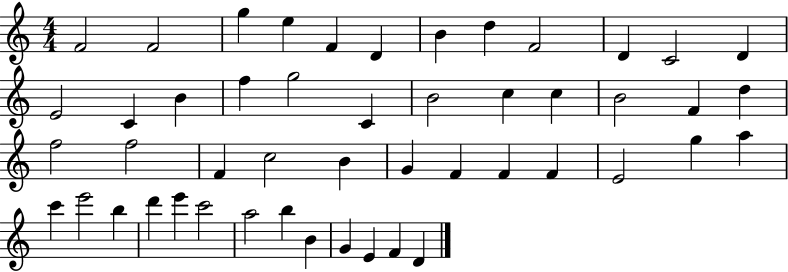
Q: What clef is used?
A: treble